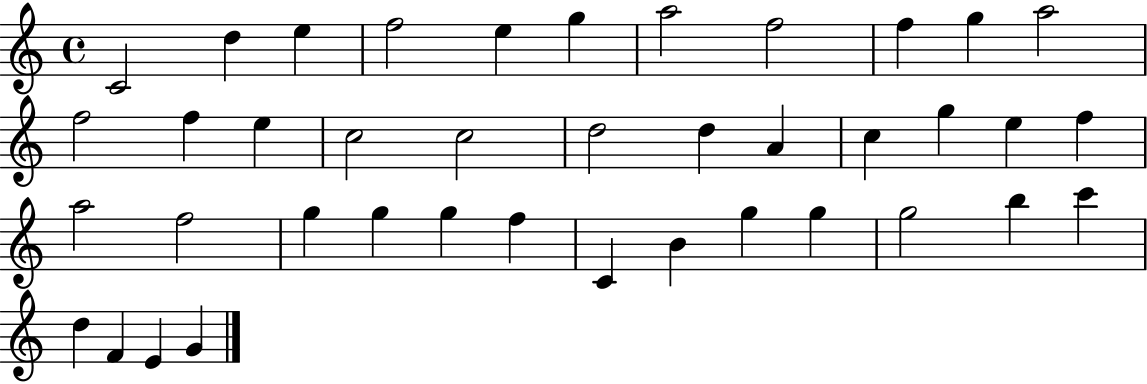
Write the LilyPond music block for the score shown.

{
  \clef treble
  \time 4/4
  \defaultTimeSignature
  \key c \major
  c'2 d''4 e''4 | f''2 e''4 g''4 | a''2 f''2 | f''4 g''4 a''2 | \break f''2 f''4 e''4 | c''2 c''2 | d''2 d''4 a'4 | c''4 g''4 e''4 f''4 | \break a''2 f''2 | g''4 g''4 g''4 f''4 | c'4 b'4 g''4 g''4 | g''2 b''4 c'''4 | \break d''4 f'4 e'4 g'4 | \bar "|."
}